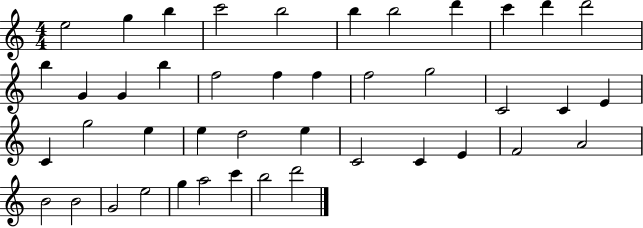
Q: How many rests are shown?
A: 0